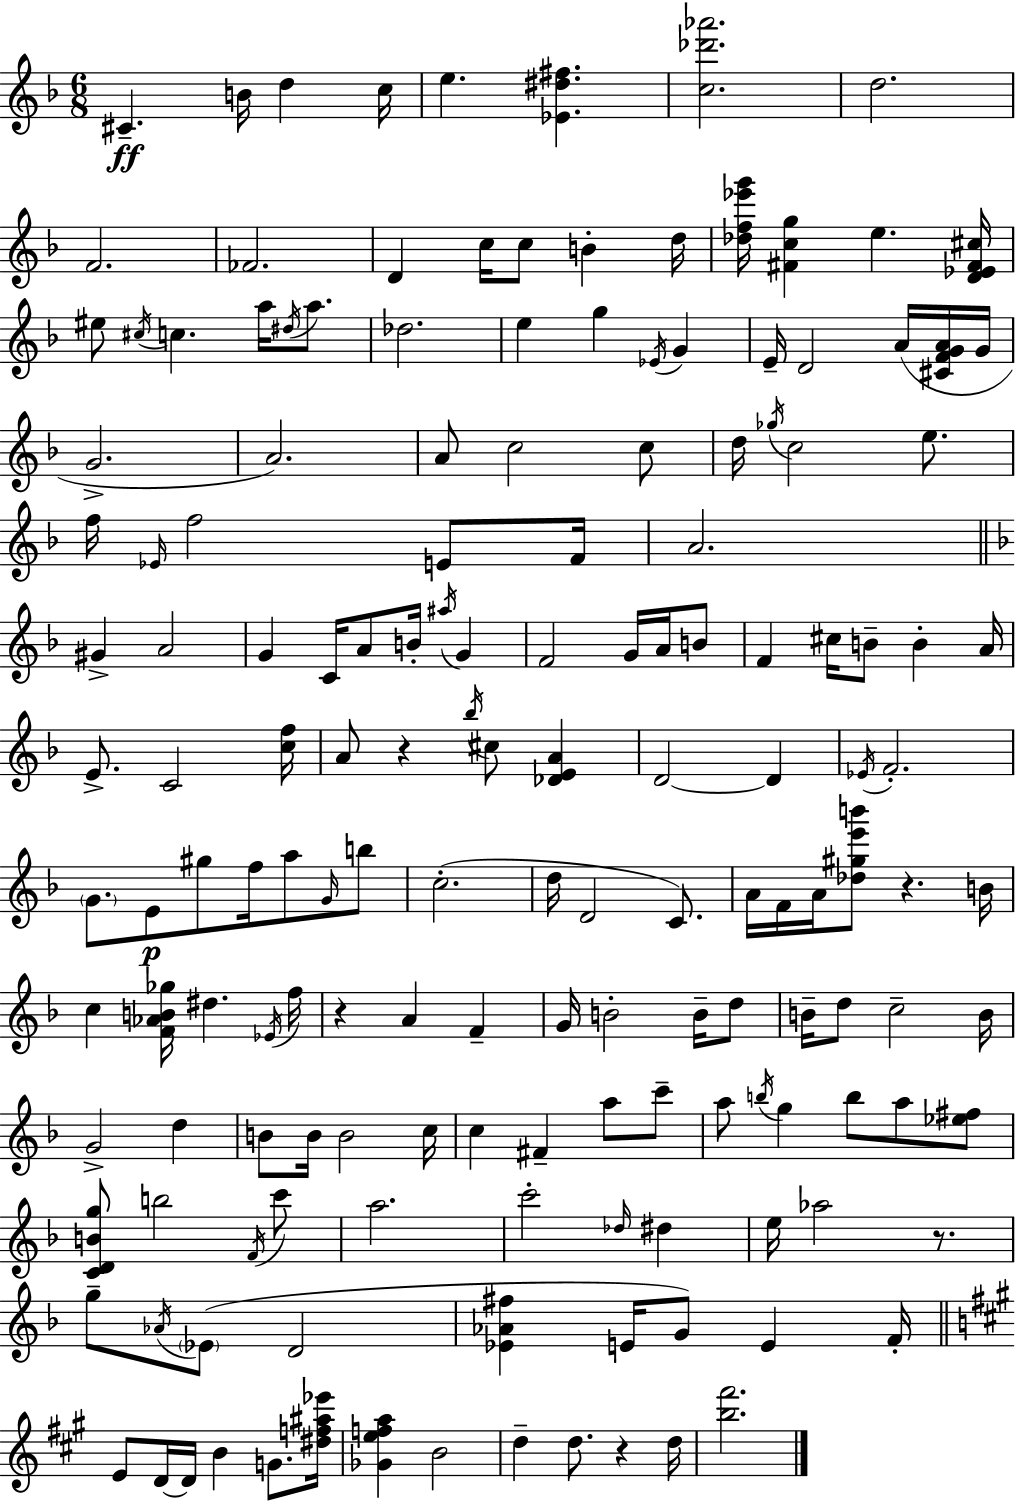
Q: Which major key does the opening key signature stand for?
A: F major